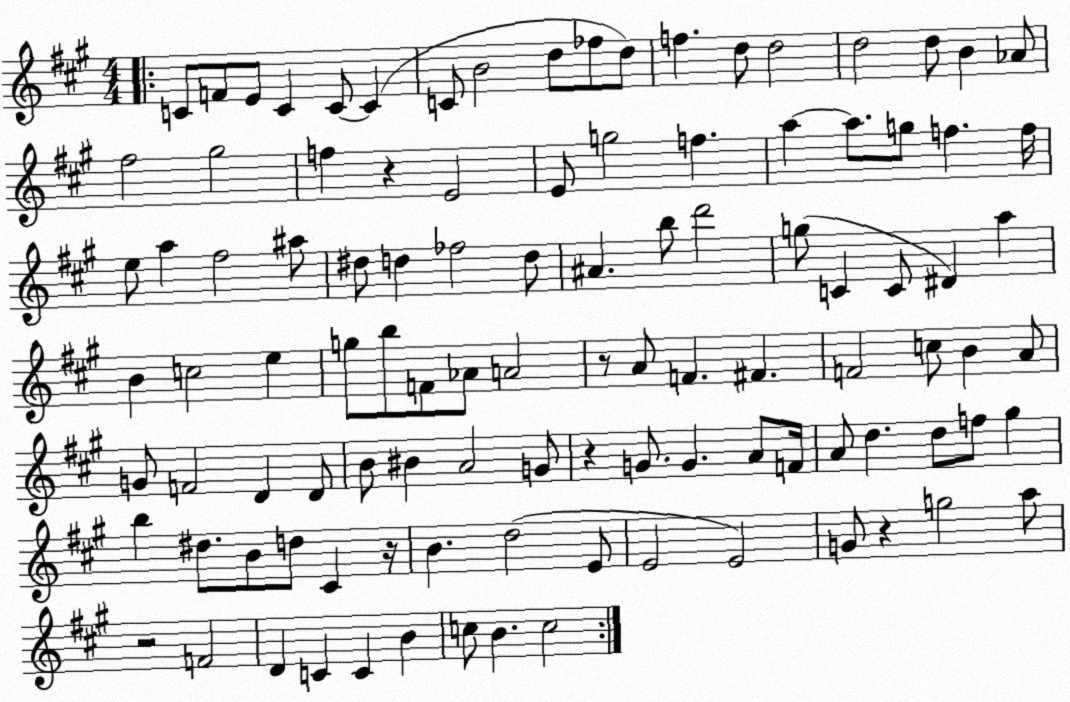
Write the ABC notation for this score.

X:1
T:
M:4/4
L:1/8
K:A
|: =C =F E =C2 =C- (=C2 | =C B4 d _f d) | =f3 d d4 | d4 d B2 _A |
f4 g4 | =f2 z2 E4 | E =g4 =f3 | a2- a3/2 =g =f3 =f/2 |
e a2 f4 ^a | ^d =d2 _f4 =d | ^A3 b d'4 | (=g =C2 =C ^D2) a2 |
B2 =c4 e2 | =g b =F _A =A4 | z A =F3 ^F3 | =F4 =c B2 A |
=G =F4 D2 D | B ^B2 A4 =G | z2 =G3/2 =G3 A =F/2 | A d3 d =f g2 |
b2 ^d3/2 B =d C2 z/2 | B3 (d4 E | E4 E4) | =G z2 =g4 a |
z4 =F4 | D2 =C2 =C2 B2 | =c B3 =c4 :|